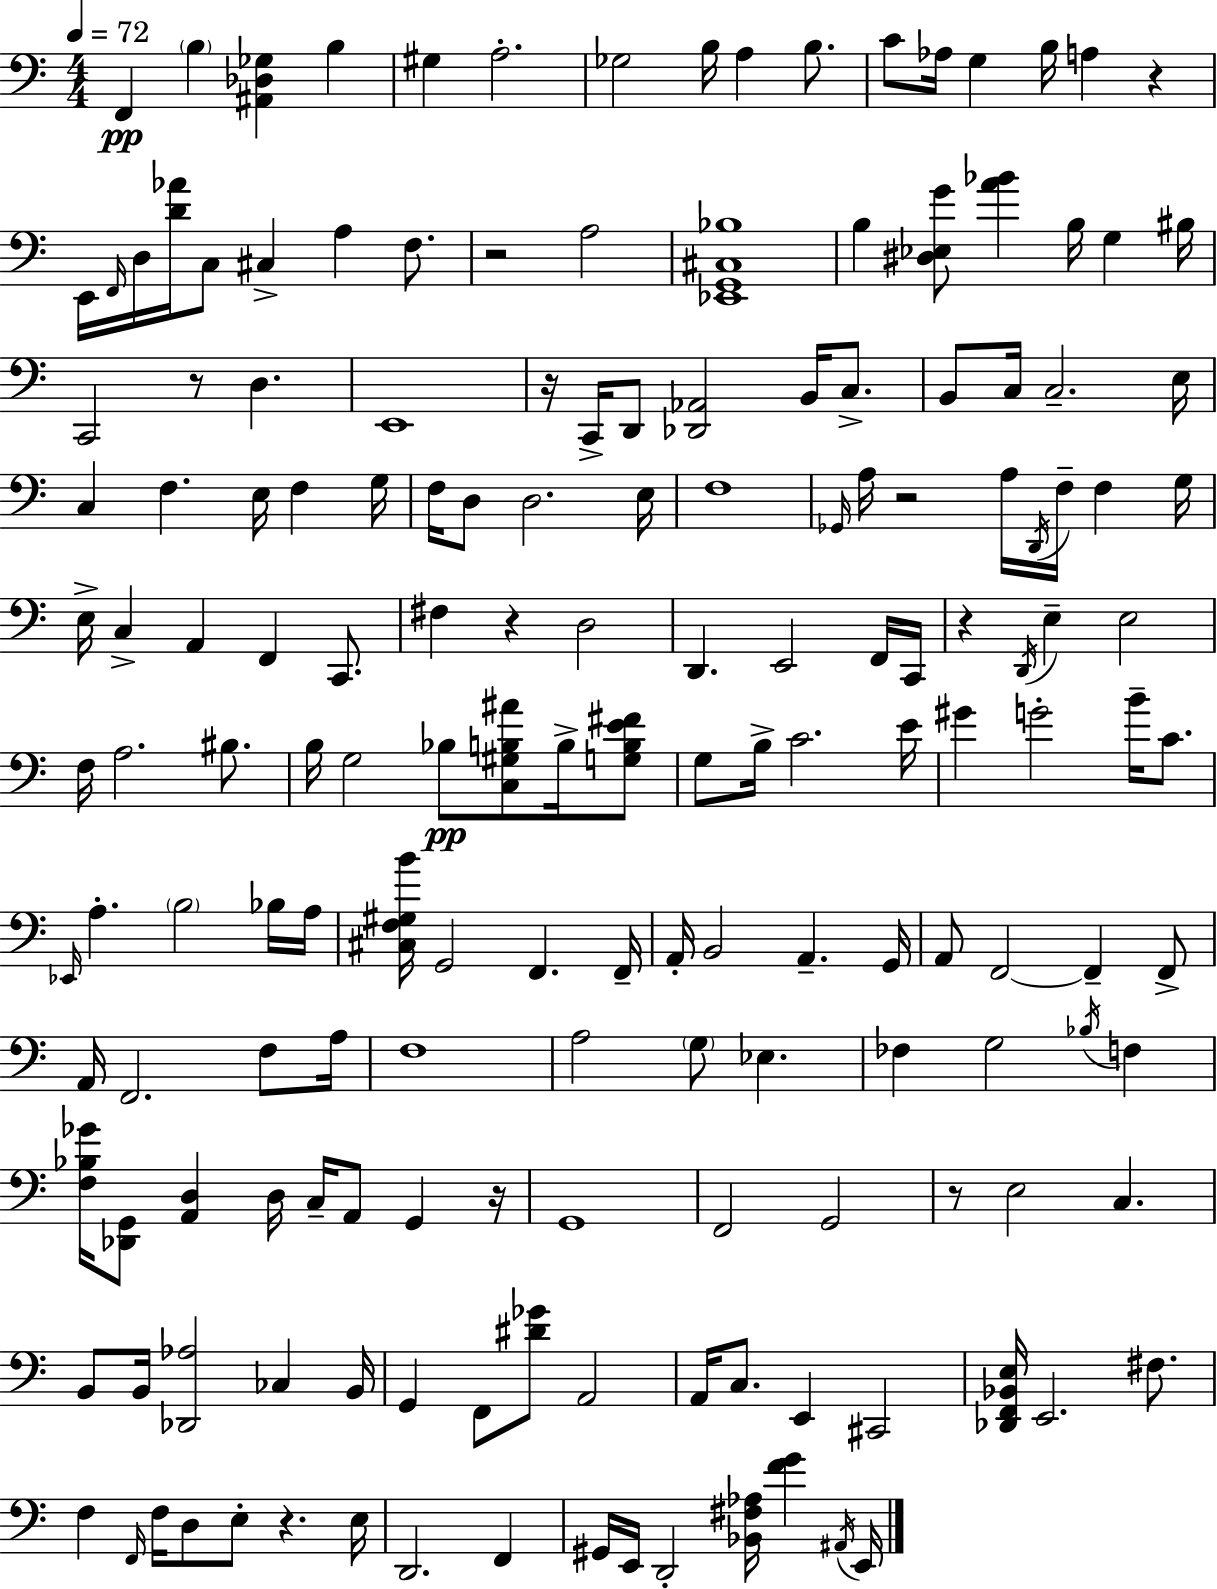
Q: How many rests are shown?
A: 10